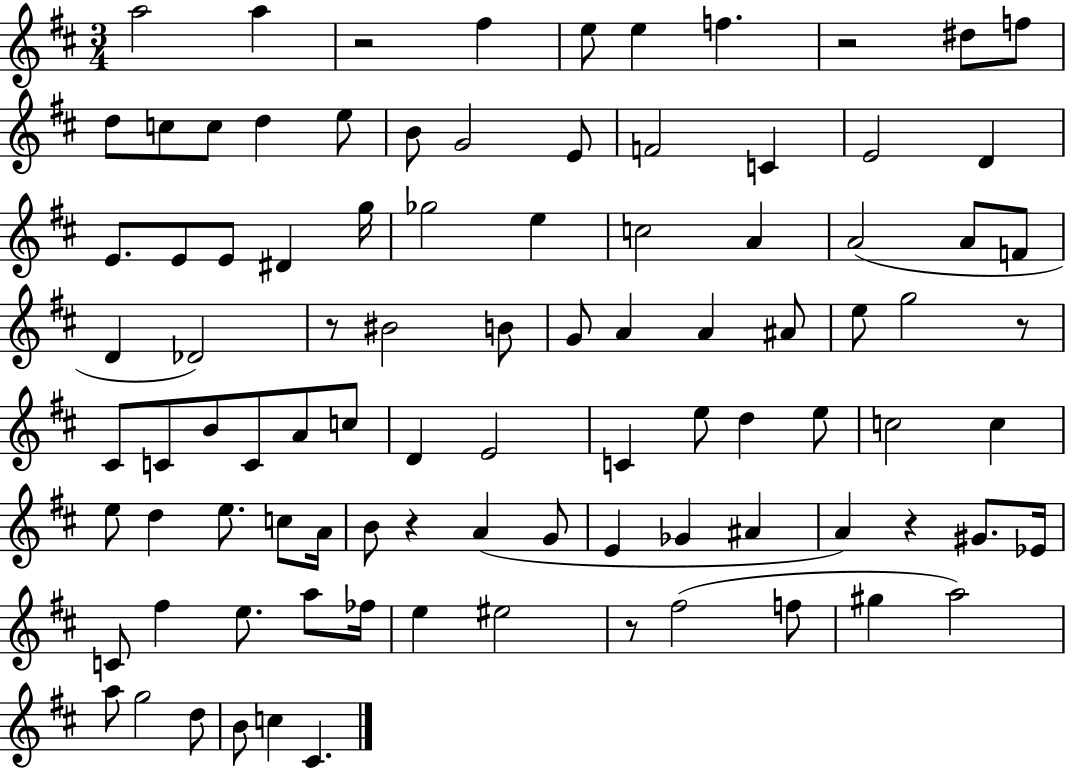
A5/h A5/q R/h F#5/q E5/e E5/q F5/q. R/h D#5/e F5/e D5/e C5/e C5/e D5/q E5/e B4/e G4/h E4/e F4/h C4/q E4/h D4/q E4/e. E4/e E4/e D#4/q G5/s Gb5/h E5/q C5/h A4/q A4/h A4/e F4/e D4/q Db4/h R/e B#4/h B4/e G4/e A4/q A4/q A#4/e E5/e G5/h R/e C#4/e C4/e B4/e C4/e A4/e C5/e D4/q E4/h C4/q E5/e D5/q E5/e C5/h C5/q E5/e D5/q E5/e. C5/e A4/s B4/e R/q A4/q G4/e E4/q Gb4/q A#4/q A4/q R/q G#4/e. Eb4/s C4/e F#5/q E5/e. A5/e Fb5/s E5/q E#5/h R/e F#5/h F5/e G#5/q A5/h A5/e G5/h D5/e B4/e C5/q C#4/q.